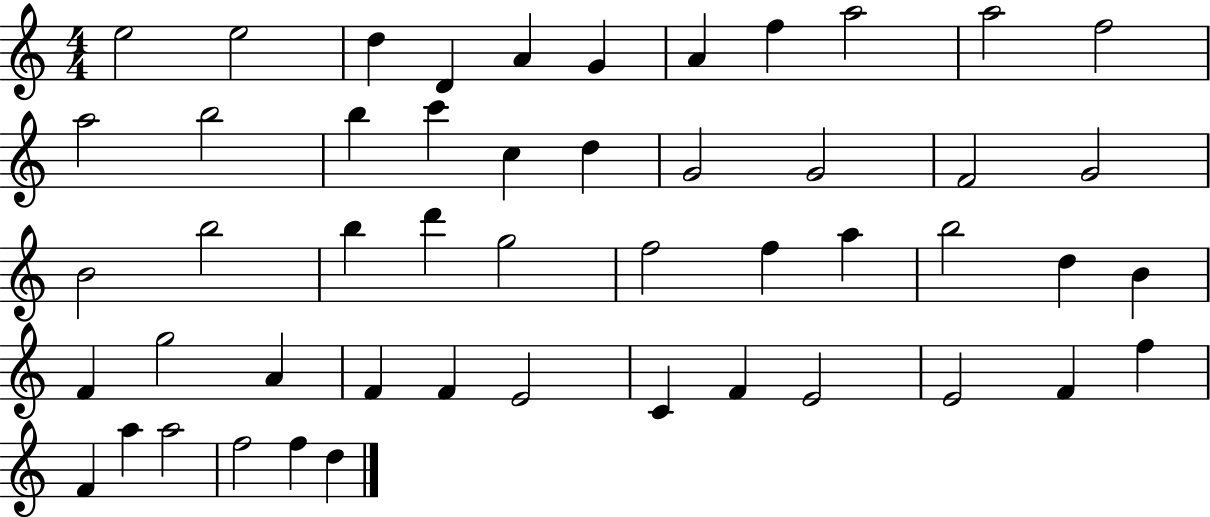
{
  \clef treble
  \numericTimeSignature
  \time 4/4
  \key c \major
  e''2 e''2 | d''4 d'4 a'4 g'4 | a'4 f''4 a''2 | a''2 f''2 | \break a''2 b''2 | b''4 c'''4 c''4 d''4 | g'2 g'2 | f'2 g'2 | \break b'2 b''2 | b''4 d'''4 g''2 | f''2 f''4 a''4 | b''2 d''4 b'4 | \break f'4 g''2 a'4 | f'4 f'4 e'2 | c'4 f'4 e'2 | e'2 f'4 f''4 | \break f'4 a''4 a''2 | f''2 f''4 d''4 | \bar "|."
}